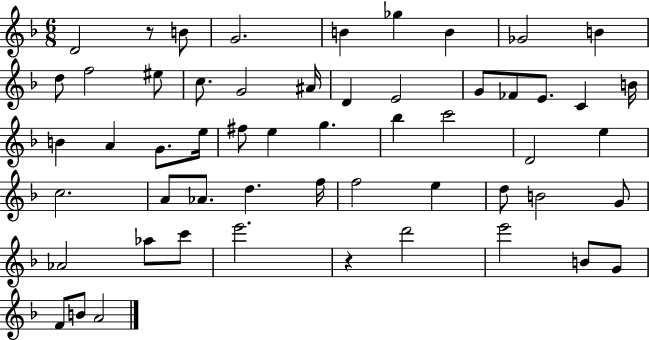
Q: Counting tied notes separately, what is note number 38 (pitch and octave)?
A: F5